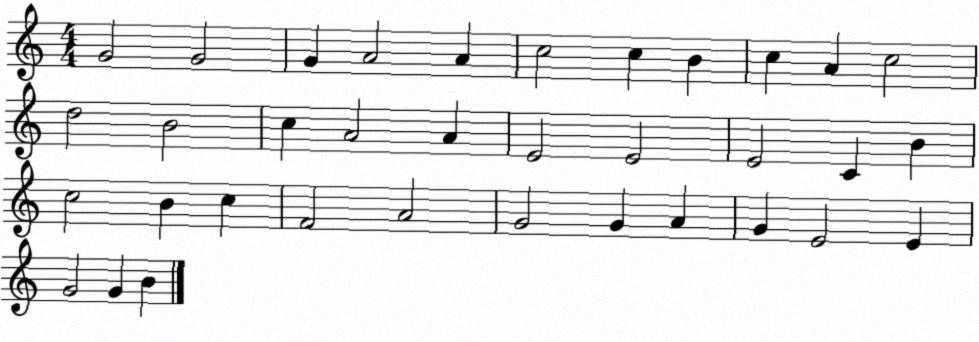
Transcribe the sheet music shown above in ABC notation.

X:1
T:
M:4/4
L:1/8
K:C
G4 G4 | G2 A4 A2 | c4 c2 B2 | c2 A2 c4 |
d4 B4 | c2 A4 A2 | E4 E4 | E4 C2 B2 |
c4 B2 c2 | F4 A4 | G4 G2 A2 | G2 E4 E2 |
G4 G2 B2 |]